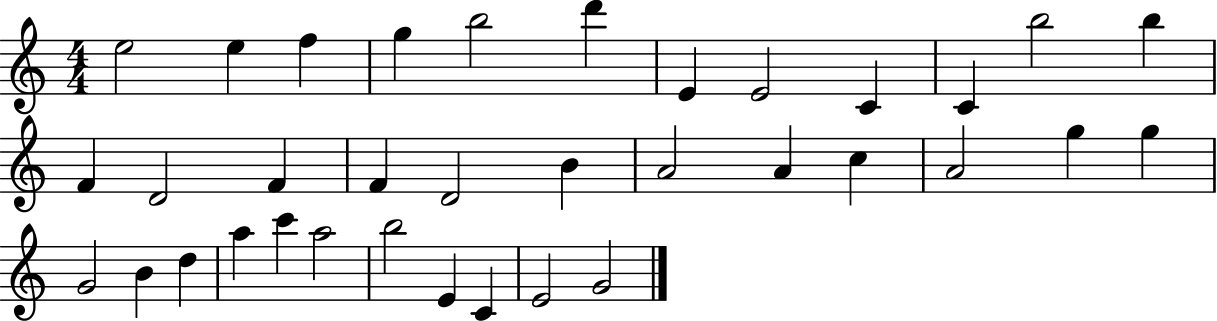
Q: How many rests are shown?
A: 0